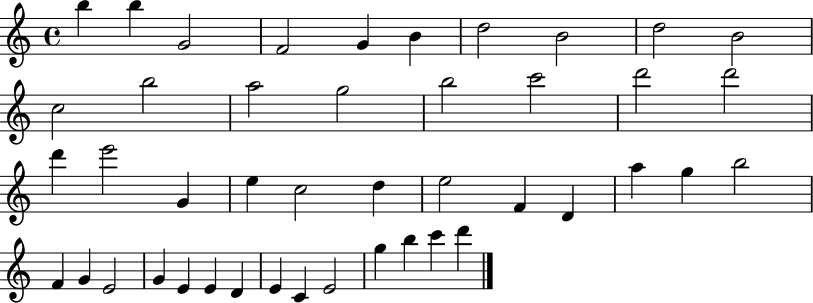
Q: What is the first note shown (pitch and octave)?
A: B5